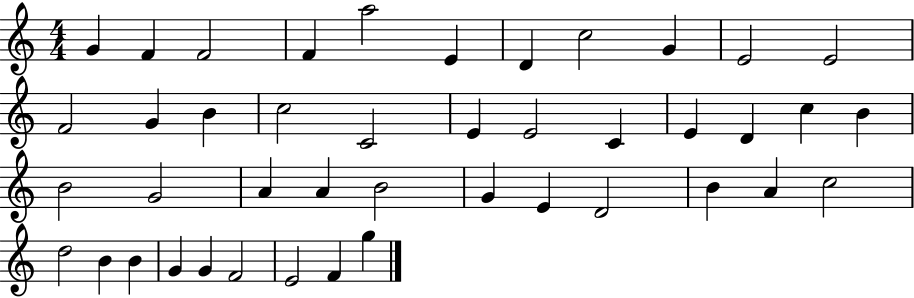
{
  \clef treble
  \numericTimeSignature
  \time 4/4
  \key c \major
  g'4 f'4 f'2 | f'4 a''2 e'4 | d'4 c''2 g'4 | e'2 e'2 | \break f'2 g'4 b'4 | c''2 c'2 | e'4 e'2 c'4 | e'4 d'4 c''4 b'4 | \break b'2 g'2 | a'4 a'4 b'2 | g'4 e'4 d'2 | b'4 a'4 c''2 | \break d''2 b'4 b'4 | g'4 g'4 f'2 | e'2 f'4 g''4 | \bar "|."
}